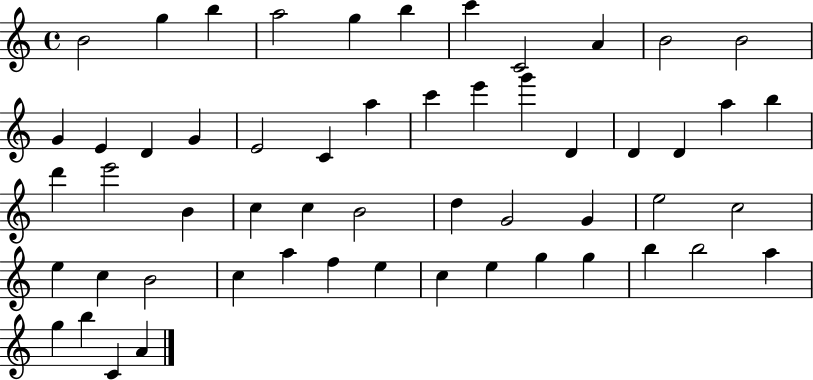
B4/h G5/q B5/q A5/h G5/q B5/q C6/q C4/h A4/q B4/h B4/h G4/q E4/q D4/q G4/q E4/h C4/q A5/q C6/q E6/q G6/q D4/q D4/q D4/q A5/q B5/q D6/q E6/h B4/q C5/q C5/q B4/h D5/q G4/h G4/q E5/h C5/h E5/q C5/q B4/h C5/q A5/q F5/q E5/q C5/q E5/q G5/q G5/q B5/q B5/h A5/q G5/q B5/q C4/q A4/q